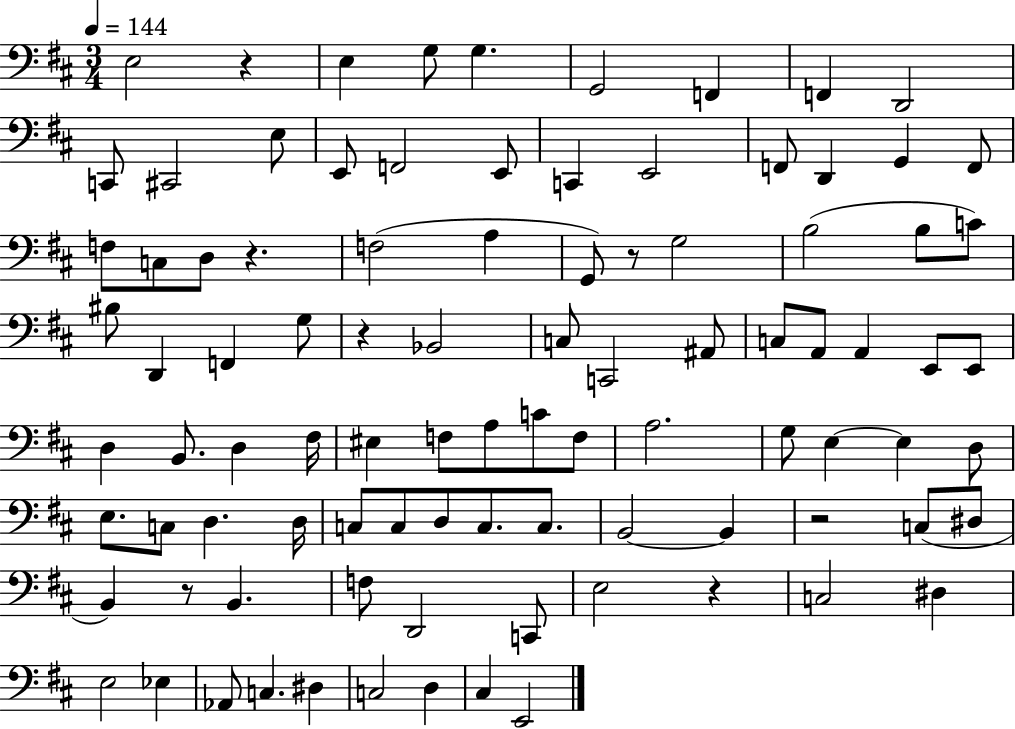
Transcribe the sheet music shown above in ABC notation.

X:1
T:
M:3/4
L:1/8
Q:1/4=144
K:D clef=bass
E,4 z2 | E,2 G, G,3 | G,,4 =F,,2 | =F,,2 D,,4 |
=C,, ^C,,4 E, | E,, =F,,4 E,, | =C,,2 E,,4 | =F,, D,,2 G,,2 =F,, |
=F, =C, D, z3 | (=F,4 A,2 | G,,) z G,4 | (B,4 B, =C) |
^B, D,,2 =F,,2 G, | z2 _B,,4 | =C, =C,,4 ^A,, | =C, A,, A,,2 E,, E,, |
D,2 B,,3/2 D,2 F,/2 | ^E,2 =F, A, =C =F, | A,6 | G, E,2- E,2 D, |
E,3/2 =C, D,3 D,/2 | =C, =C, D, =C,3/2 =C,3/2 | B,,4- B,,2 | z4 (=C, ^D, |
B,,2) z B,,3 | =F, D,,4 =C,, | E,4 z2 | =C,4 ^D,2 |
E,4 _E,2 | _A,, =C,3 ^D,2 | =C,4 D,2 | C,2 E,,4 |]